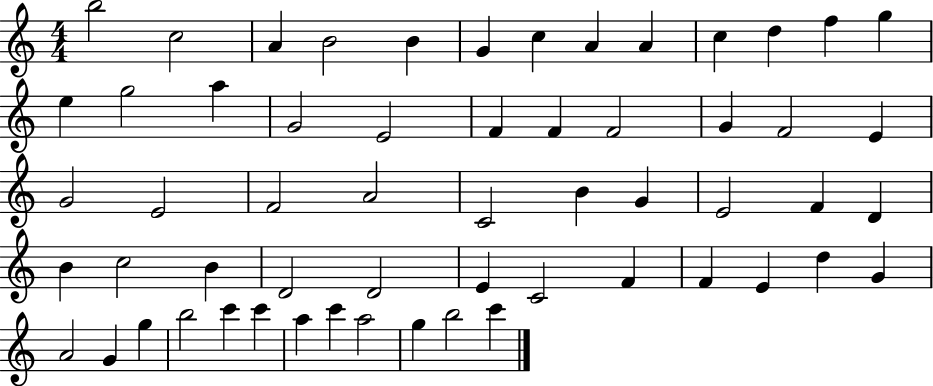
{
  \clef treble
  \numericTimeSignature
  \time 4/4
  \key c \major
  b''2 c''2 | a'4 b'2 b'4 | g'4 c''4 a'4 a'4 | c''4 d''4 f''4 g''4 | \break e''4 g''2 a''4 | g'2 e'2 | f'4 f'4 f'2 | g'4 f'2 e'4 | \break g'2 e'2 | f'2 a'2 | c'2 b'4 g'4 | e'2 f'4 d'4 | \break b'4 c''2 b'4 | d'2 d'2 | e'4 c'2 f'4 | f'4 e'4 d''4 g'4 | \break a'2 g'4 g''4 | b''2 c'''4 c'''4 | a''4 c'''4 a''2 | g''4 b''2 c'''4 | \break \bar "|."
}